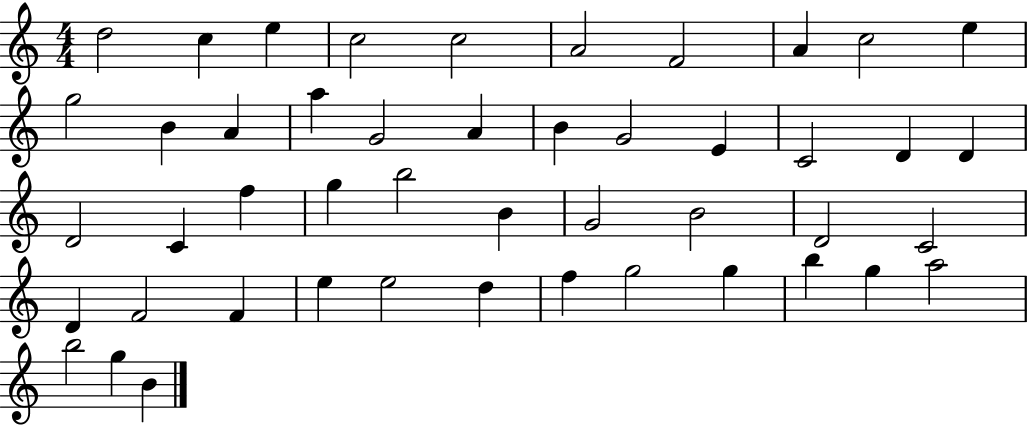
{
  \clef treble
  \numericTimeSignature
  \time 4/4
  \key c \major
  d''2 c''4 e''4 | c''2 c''2 | a'2 f'2 | a'4 c''2 e''4 | \break g''2 b'4 a'4 | a''4 g'2 a'4 | b'4 g'2 e'4 | c'2 d'4 d'4 | \break d'2 c'4 f''4 | g''4 b''2 b'4 | g'2 b'2 | d'2 c'2 | \break d'4 f'2 f'4 | e''4 e''2 d''4 | f''4 g''2 g''4 | b''4 g''4 a''2 | \break b''2 g''4 b'4 | \bar "|."
}